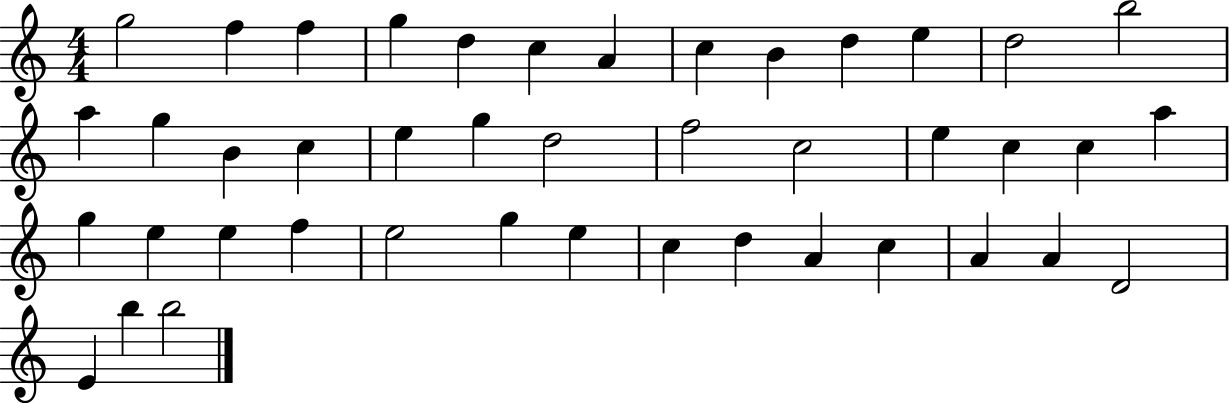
G5/h F5/q F5/q G5/q D5/q C5/q A4/q C5/q B4/q D5/q E5/q D5/h B5/h A5/q G5/q B4/q C5/q E5/q G5/q D5/h F5/h C5/h E5/q C5/q C5/q A5/q G5/q E5/q E5/q F5/q E5/h G5/q E5/q C5/q D5/q A4/q C5/q A4/q A4/q D4/h E4/q B5/q B5/h